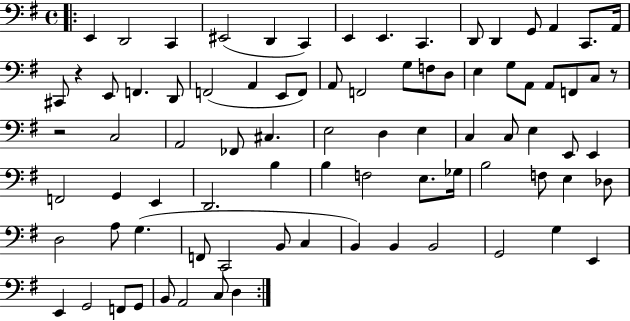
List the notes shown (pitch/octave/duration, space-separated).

E2/q D2/h C2/q E#2/h D2/q C2/q E2/q E2/q. C2/q. D2/e D2/q G2/e A2/q C2/e. A2/s C#2/e R/q E2/e F2/q. D2/e F2/h A2/q E2/e F2/e A2/e F2/h G3/e F3/e D3/e E3/q G3/e A2/e A2/e F2/e C3/e R/e R/h C3/h A2/h Fb2/e C#3/q. E3/h D3/q E3/q C3/q C3/e E3/q E2/e E2/q F2/h G2/q E2/q D2/h. B3/q B3/q F3/h E3/e. Gb3/s B3/h F3/e E3/q Db3/e D3/h A3/e G3/q. F2/e C2/h B2/e C3/q B2/q B2/q B2/h G2/h G3/q E2/q E2/q G2/h F2/e G2/e B2/e A2/h C3/e D3/q